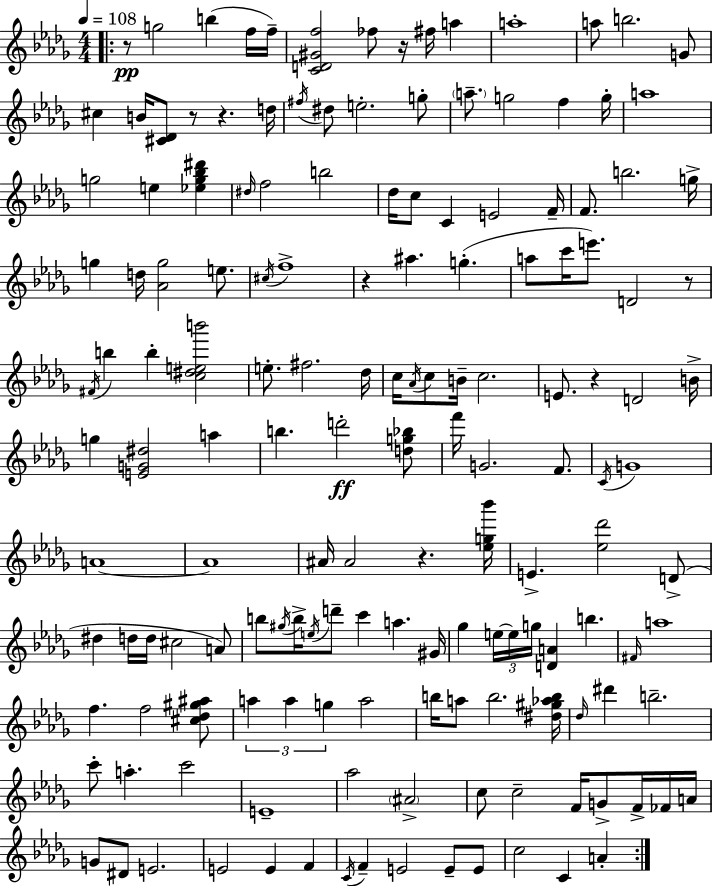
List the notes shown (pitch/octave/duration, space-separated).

R/e G5/h B5/q F5/s F5/s [C4,D4,G#4,F5]/h Fb5/e R/s F#5/s A5/q A5/w A5/e B5/h. G4/e C#5/q B4/s [C#4,Db4]/e R/e R/q. D5/s {F#5/s} D#5/e E5/h. G5/e A5/e. G5/h F5/q G5/s A5/w G5/h E5/q [Eb5,G5,Bb5,D#6]/q {D#5/s} F5/h B5/h Db5/s C5/e C4/q E4/h F4/s F4/e. B5/h. G5/s G5/q D5/s [Ab4,G5]/h E5/e. {C#5/s} F5/w R/q A#5/q. G5/q. A5/e C6/s E6/e. D4/h R/e {F#4/s} B5/q B5/q [C5,D#5,E5,B6]/h E5/e. F#5/h. Db5/s C5/s {Ab4/s} C5/e B4/s C5/h. E4/e. R/q D4/h B4/s G5/q [E4,G4,D#5]/h A5/q B5/q. D6/h [D5,G5,Bb5]/e F6/s G4/h. F4/e. {C4/s} G4/w A4/w A4/w A#4/s A#4/h R/q. [Eb5,G5,Bb6]/s E4/q. [Eb5,Db6]/h D4/e D#5/q D5/s D5/s C#5/h A4/e B5/e {G#5/s} B5/s {E5/s} D6/e C6/q A5/q. G#4/s Gb5/q 3(E5/s E5/s G5/s) [D4,A4]/q B5/q. {F#4/s} A5/w F5/q. F5/h [C#5,Db5,G#5,A#5]/e 3(A5/q A5/q G5/q) A5/h B5/s A5/e B5/h. [D#5,G#5,Ab5,B5]/s {Db5/s} D#6/q B5/h. C6/e A5/q. C6/h E4/w Ab5/h A#4/h C5/e C5/h F4/s G4/e F4/s Fb4/s A4/s G4/e D#4/e E4/h. E4/h E4/q F4/q {C4/s} F4/q E4/h E4/e E4/e C5/h C4/q A4/q